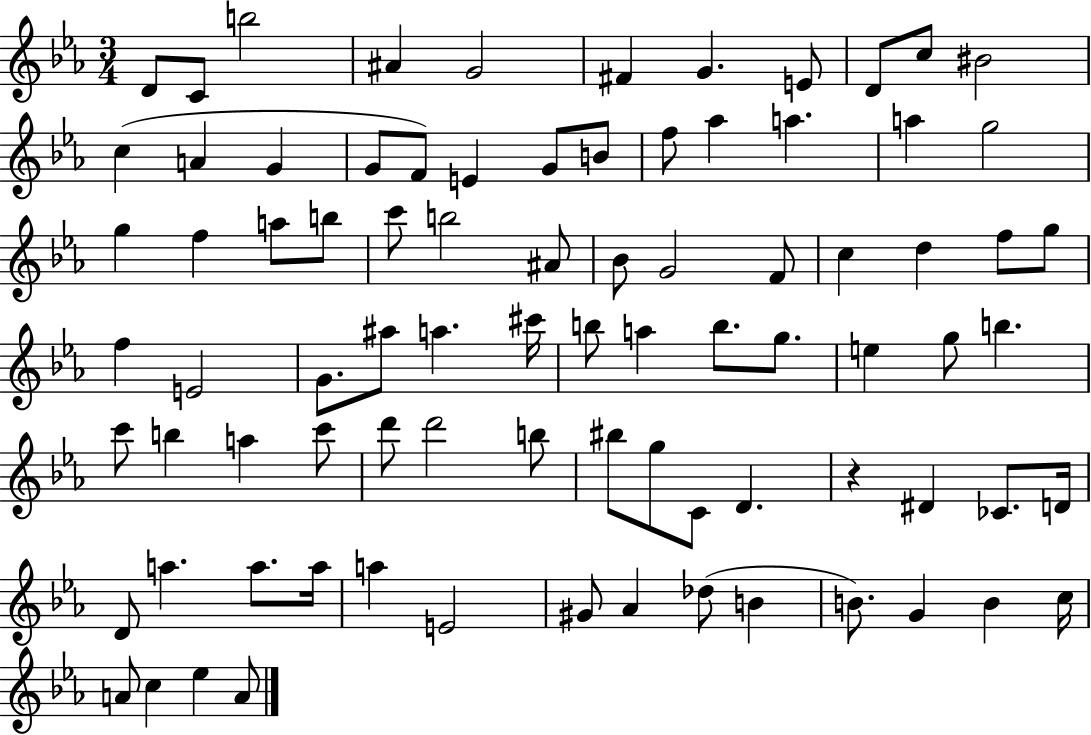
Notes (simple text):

D4/e C4/e B5/h A#4/q G4/h F#4/q G4/q. E4/e D4/e C5/e B#4/h C5/q A4/q G4/q G4/e F4/e E4/q G4/e B4/e F5/e Ab5/q A5/q. A5/q G5/h G5/q F5/q A5/e B5/e C6/e B5/h A#4/e Bb4/e G4/h F4/e C5/q D5/q F5/e G5/e F5/q E4/h G4/e. A#5/e A5/q. C#6/s B5/e A5/q B5/e. G5/e. E5/q G5/e B5/q. C6/e B5/q A5/q C6/e D6/e D6/h B5/e B#5/e G5/e C4/e D4/q. R/q D#4/q Cb4/e. D4/s D4/e A5/q. A5/e. A5/s A5/q E4/h G#4/e Ab4/q Db5/e B4/q B4/e. G4/q B4/q C5/s A4/e C5/q Eb5/q A4/e